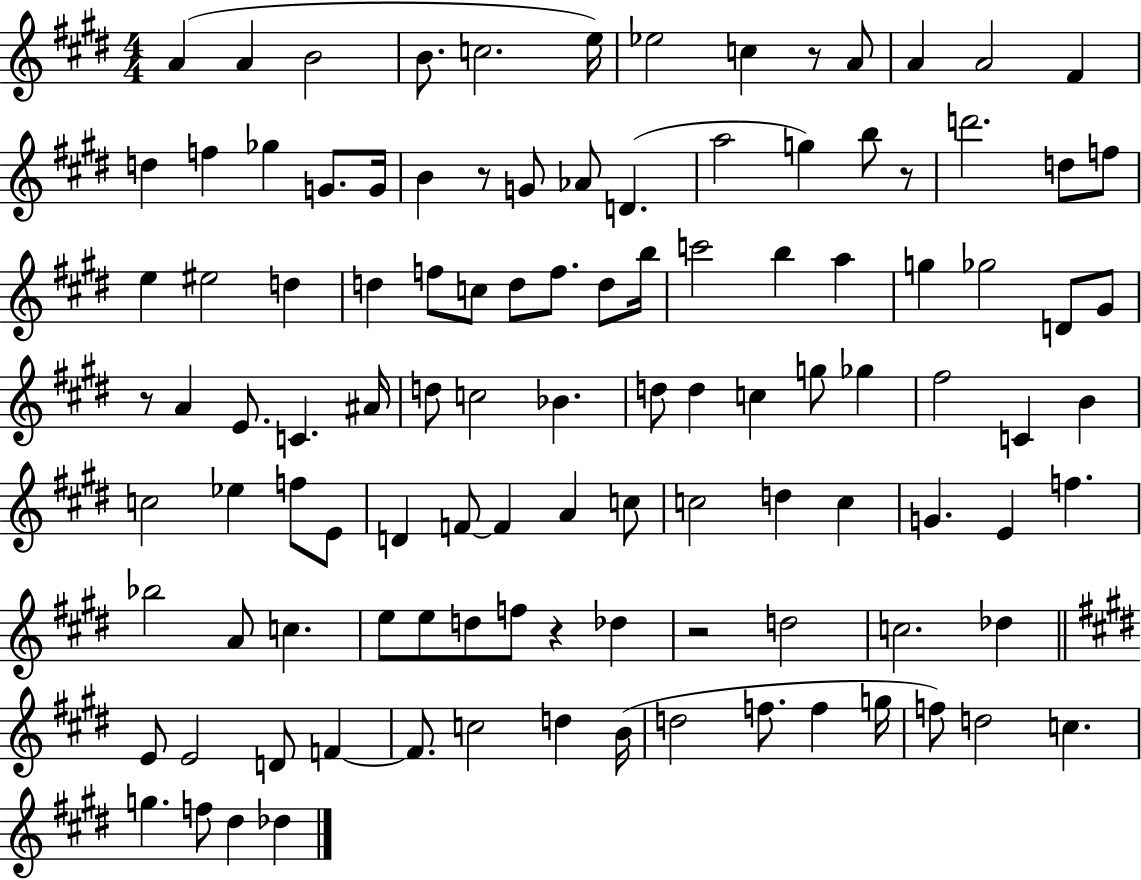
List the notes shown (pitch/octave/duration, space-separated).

A4/q A4/q B4/h B4/e. C5/h. E5/s Eb5/h C5/q R/e A4/e A4/q A4/h F#4/q D5/q F5/q Gb5/q G4/e. G4/s B4/q R/e G4/e Ab4/e D4/q. A5/h G5/q B5/e R/e D6/h. D5/e F5/e E5/q E#5/h D5/q D5/q F5/e C5/e D5/e F5/e. D5/e B5/s C6/h B5/q A5/q G5/q Gb5/h D4/e G#4/e R/e A4/q E4/e. C4/q. A#4/s D5/e C5/h Bb4/q. D5/e D5/q C5/q G5/e Gb5/q F#5/h C4/q B4/q C5/h Eb5/q F5/e E4/e D4/q F4/e F4/q A4/q C5/e C5/h D5/q C5/q G4/q. E4/q F5/q. Bb5/h A4/e C5/q. E5/e E5/e D5/e F5/e R/q Db5/q R/h D5/h C5/h. Db5/q E4/e E4/h D4/e F4/q F4/e. C5/h D5/q B4/s D5/h F5/e. F5/q G5/s F5/e D5/h C5/q. G5/q. F5/e D#5/q Db5/q